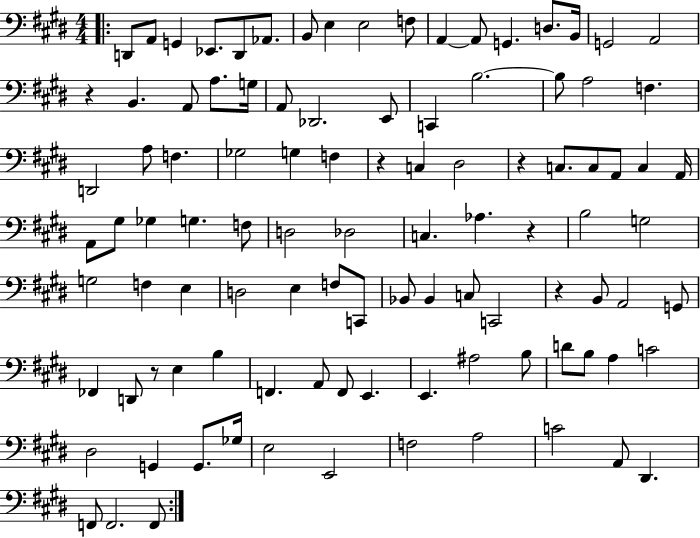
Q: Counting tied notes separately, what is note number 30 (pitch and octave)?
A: D2